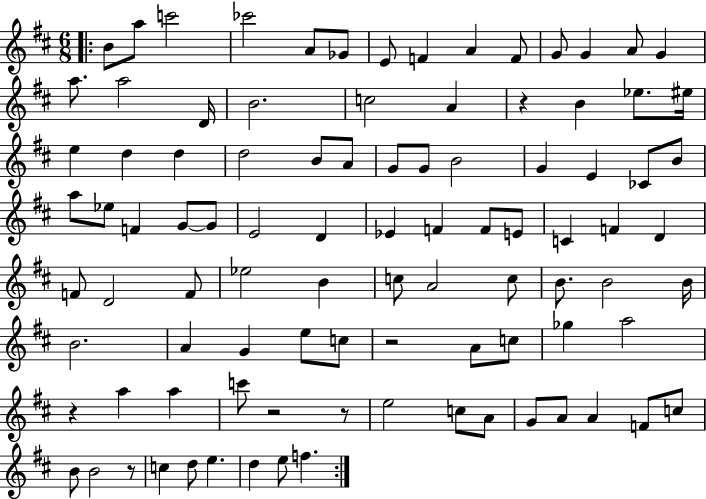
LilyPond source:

{
  \clef treble
  \numericTimeSignature
  \time 6/8
  \key d \major
  \repeat volta 2 { \bar ".|:" b'8 a''8 c'''2 | ces'''2 a'8 ges'8 | e'8 f'4 a'4 f'8 | g'8 g'4 a'8 g'4 | \break a''8. a''2 d'16 | b'2. | c''2 a'4 | r4 b'4 ees''8. eis''16 | \break e''4 d''4 d''4 | d''2 b'8 a'8 | g'8 g'8 b'2 | g'4 e'4 ces'8 b'8 | \break a''8 ees''8 f'4 g'8~ g'8 | e'2 d'4 | ees'4 f'4 f'8 e'8 | c'4 f'4 d'4 | \break f'8 d'2 f'8 | ees''2 b'4 | c''8 a'2 c''8 | b'8. b'2 b'16 | \break b'2. | a'4 g'4 e''8 c''8 | r2 a'8 c''8 | ges''4 a''2 | \break r4 a''4 a''4 | c'''8 r2 r8 | e''2 c''8 a'8 | g'8 a'8 a'4 f'8 c''8 | \break b'8 b'2 r8 | c''4 d''8 e''4. | d''4 e''8 f''4. | }
}